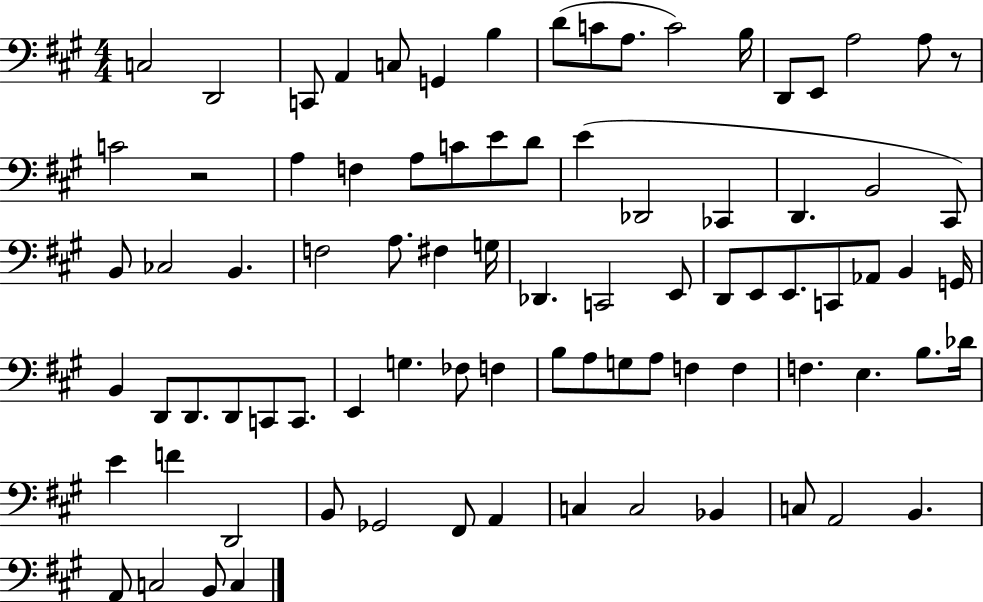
{
  \clef bass
  \numericTimeSignature
  \time 4/4
  \key a \major
  c2 d,2 | c,8 a,4 c8 g,4 b4 | d'8( c'8 a8. c'2) b16 | d,8 e,8 a2 a8 r8 | \break c'2 r2 | a4 f4 a8 c'8 e'8 d'8 | e'4( des,2 ces,4 | d,4. b,2 cis,8) | \break b,8 ces2 b,4. | f2 a8. fis4 g16 | des,4. c,2 e,8 | d,8 e,8 e,8. c,8 aes,8 b,4 g,16 | \break b,4 d,8 d,8. d,8 c,8 c,8. | e,4 g4. fes8 f4 | b8 a8 g8 a8 f4 f4 | f4. e4. b8. des'16 | \break e'4 f'4 d,2 | b,8 ges,2 fis,8 a,4 | c4 c2 bes,4 | c8 a,2 b,4. | \break a,8 c2 b,8 c4 | \bar "|."
}